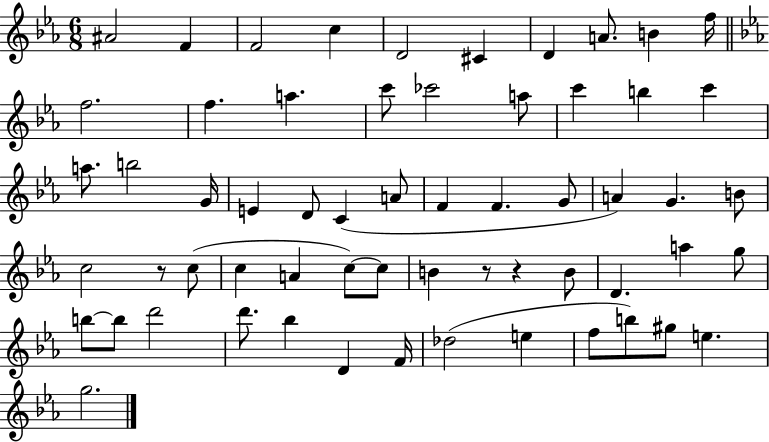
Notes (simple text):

A#4/h F4/q F4/h C5/q D4/h C#4/q D4/q A4/e. B4/q F5/s F5/h. F5/q. A5/q. C6/e Cb6/h A5/e C6/q B5/q C6/q A5/e. B5/h G4/s E4/q D4/e C4/q A4/e F4/q F4/q. G4/e A4/q G4/q. B4/e C5/h R/e C5/e C5/q A4/q C5/e C5/e B4/q R/e R/q B4/e D4/q. A5/q G5/e B5/e B5/e D6/h D6/e. Bb5/q D4/q F4/s Db5/h E5/q F5/e B5/e G#5/e E5/q. G5/h.